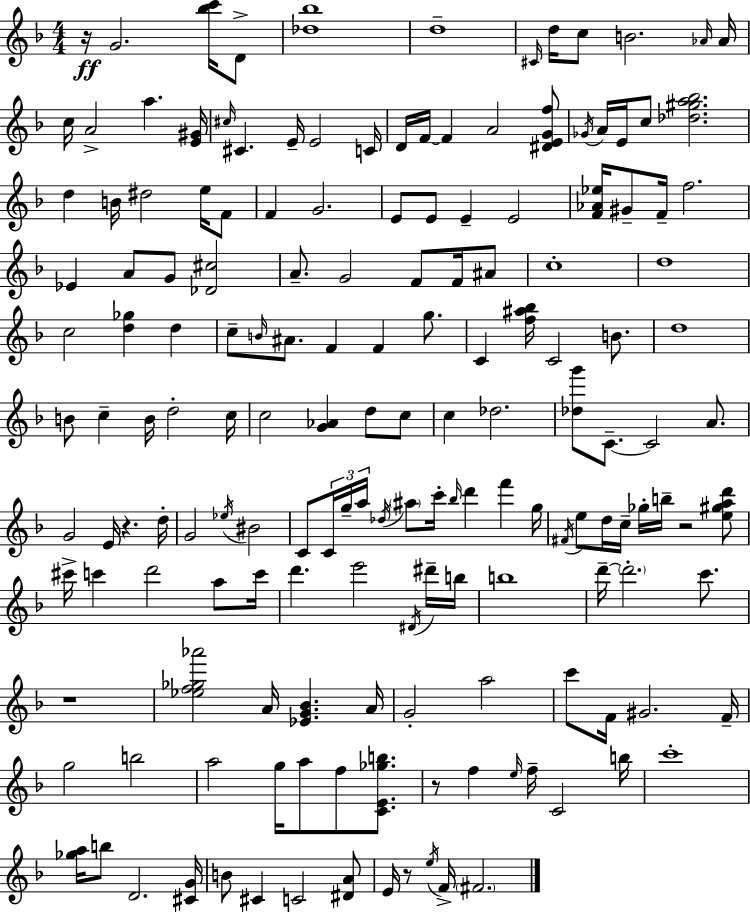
X:1
T:
M:4/4
L:1/8
K:F
!ff!z/2 G6 [bc']/2 !accent!D | [_db]8 | !tenuto!d8 | {^C/2} d/2 =c =B6 {_A/2} _A/2 |
c/2 !accent!A4 a3 [E^G]/2 | {^c/2} ^C3 !tenuto!E/2 E4 =C/2 | D/2 F/2- F2 A4 [^DEGf] | {/_G/2} A/2 E/2 c [_d^gab]6 |
d2 =B/2 ^d4 e/2 F | F2 G6 | E E !tenuto!E2 E4 | [F_A_e]/2 !tenuto!^G !tenuto!F/2 f6 |
_E2 A G [_D^c]4 | !tenuto!A3/2 G4 F F/2 ^A | .c8 | d8 |
c4 [d_g]2 d2 | !tenuto!c {=B/2} ^A3/2 F2 F2 g3/2 | C2 [f^ab]/2 C4 =B3/2 | d8 |
=B !tenuto!c2 =B/2 .d4 c/2 | c4 [G_A]2 d c | c2 _d6 | [_dg'] !tenuto!C3/2- C4 A3/2 |
G4 E/2 z3 .d/2 | G4 {/_e/2} ^B4 | C (3C/2 !tenuto!g/2 a/2 {/_d/2} ^a .c'/2 {b/2} =d'2 f'2 g/2 | {/^F/2} e d/2 !tenuto!c/2 ._g/2 !tenuto!=b/2 z4 [e^gad'] |
!accent!^c'/2 =c'2 d'4 a =c'/2 | d'3 e'4 {/^D/2} !tenuto!^d'/2 =b/2 | =b8 | !tenuto!d'/2- .d'6 c'3/2 |
z8 | [_ef_g_a']4 =A/2 [_E=GB]3 =A/2 | .G4 a4 | c' F/2 ^G6 !tenuto!F/2 |
g4 =b4 | a4 g/2 a f [CE_g=b]3/2 | z f2 {e/2} !tenuto!f/2 C4 =b/2 | .c'8 |
[_ga]/2 =b D6 [^C=G]/2 | =B ^C2 =C4 [^DA] | E/2 z {/e/2} !accent!F/2 ^F6 |]